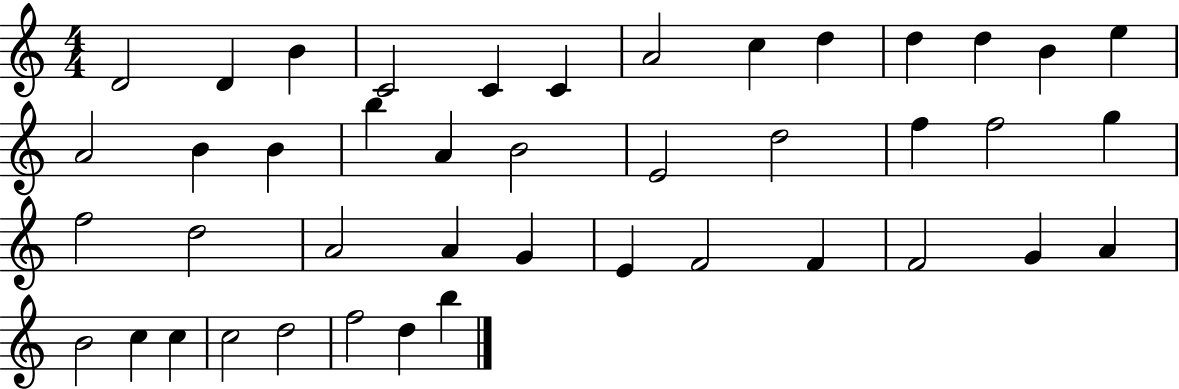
{
  \clef treble
  \numericTimeSignature
  \time 4/4
  \key c \major
  d'2 d'4 b'4 | c'2 c'4 c'4 | a'2 c''4 d''4 | d''4 d''4 b'4 e''4 | \break a'2 b'4 b'4 | b''4 a'4 b'2 | e'2 d''2 | f''4 f''2 g''4 | \break f''2 d''2 | a'2 a'4 g'4 | e'4 f'2 f'4 | f'2 g'4 a'4 | \break b'2 c''4 c''4 | c''2 d''2 | f''2 d''4 b''4 | \bar "|."
}